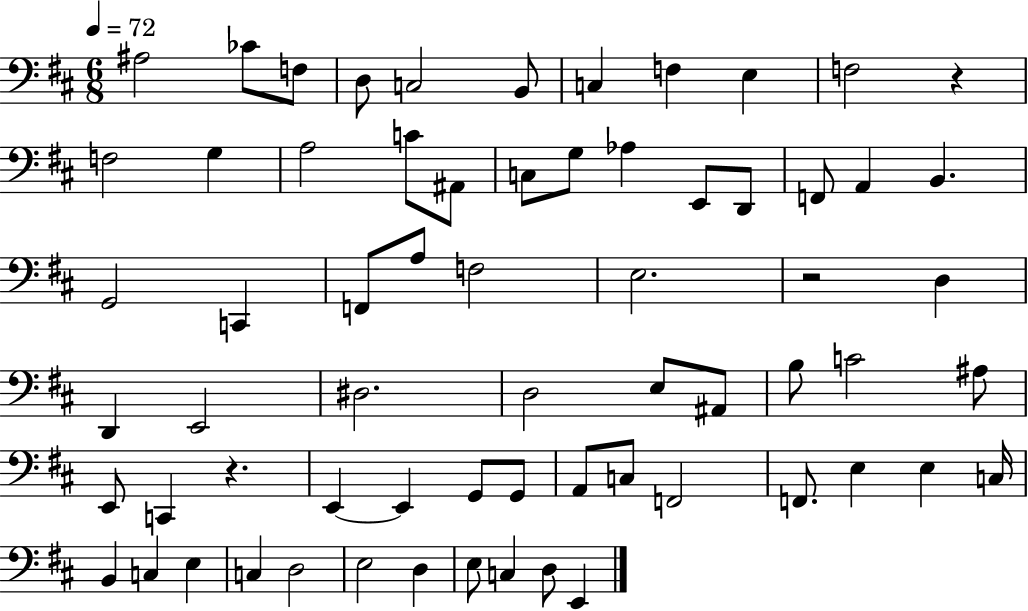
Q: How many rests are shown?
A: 3